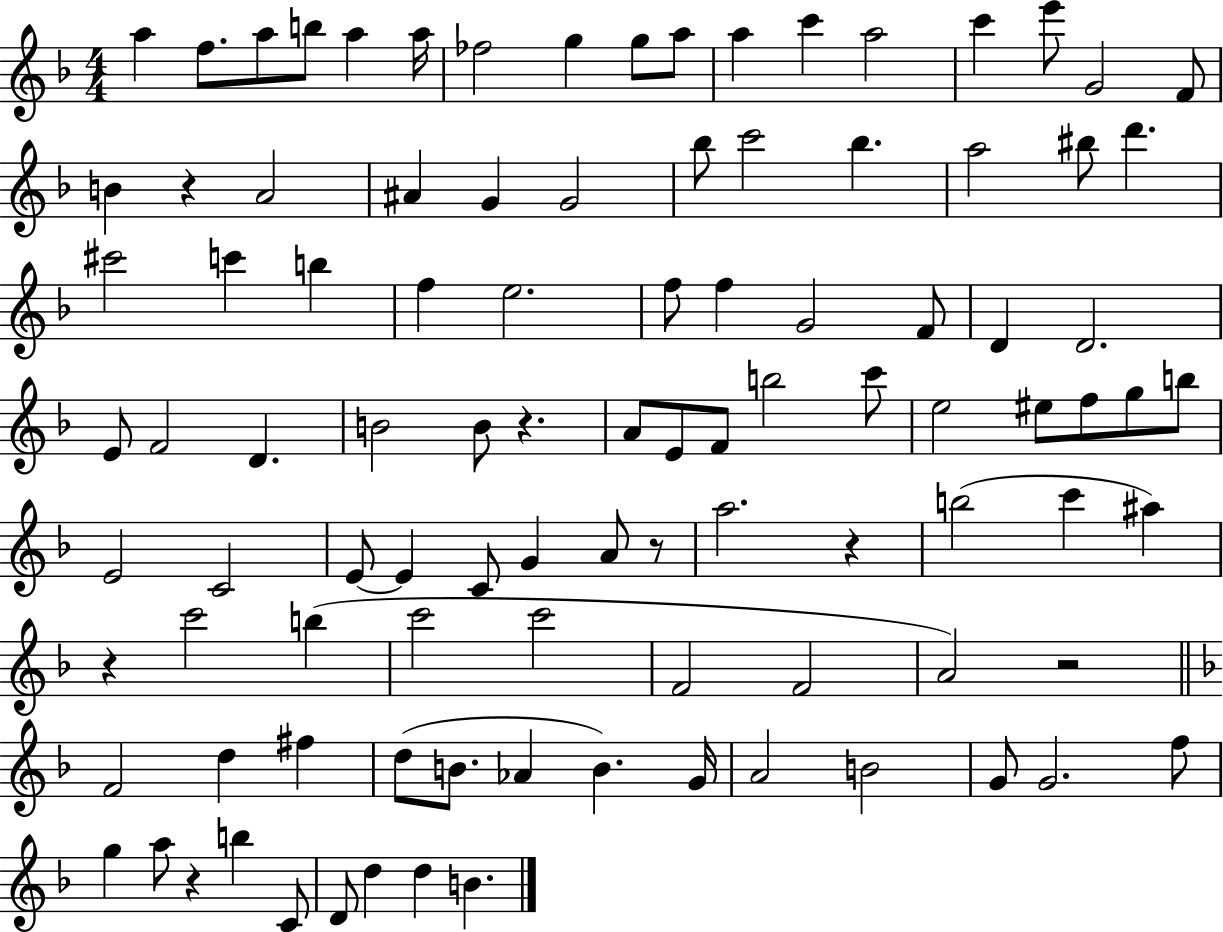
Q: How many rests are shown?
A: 7